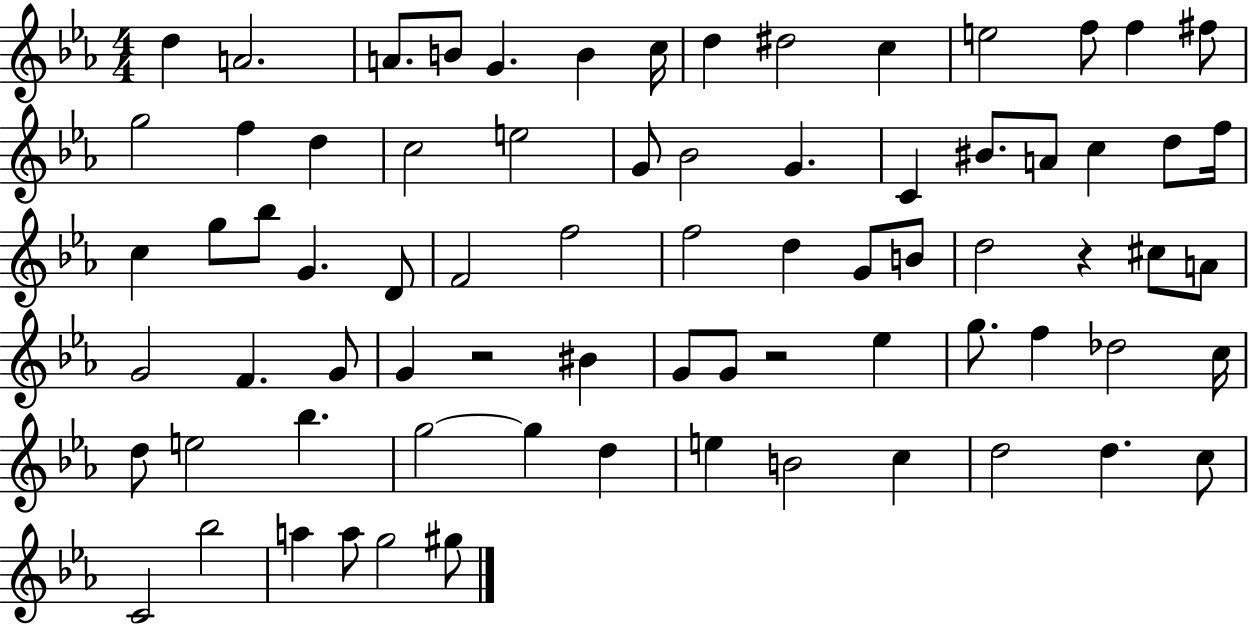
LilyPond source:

{
  \clef treble
  \numericTimeSignature
  \time 4/4
  \key ees \major
  d''4 a'2. | a'8. b'8 g'4. b'4 c''16 | d''4 dis''2 c''4 | e''2 f''8 f''4 fis''8 | \break g''2 f''4 d''4 | c''2 e''2 | g'8 bes'2 g'4. | c'4 bis'8. a'8 c''4 d''8 f''16 | \break c''4 g''8 bes''8 g'4. d'8 | f'2 f''2 | f''2 d''4 g'8 b'8 | d''2 r4 cis''8 a'8 | \break g'2 f'4. g'8 | g'4 r2 bis'4 | g'8 g'8 r2 ees''4 | g''8. f''4 des''2 c''16 | \break d''8 e''2 bes''4. | g''2~ g''4 d''4 | e''4 b'2 c''4 | d''2 d''4. c''8 | \break c'2 bes''2 | a''4 a''8 g''2 gis''8 | \bar "|."
}